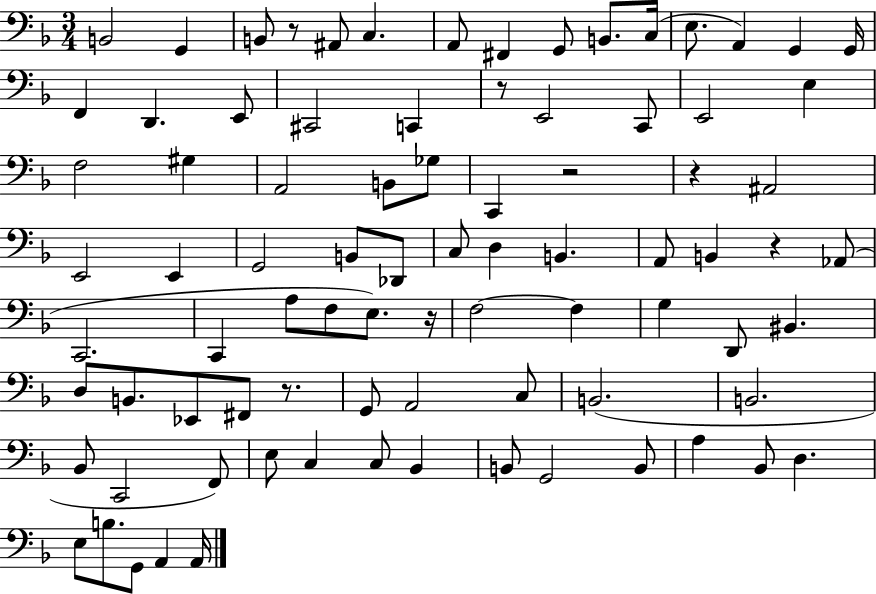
B2/h G2/q B2/e R/e A#2/e C3/q. A2/e F#2/q G2/e B2/e. C3/s E3/e. A2/q G2/q G2/s F2/q D2/q. E2/e C#2/h C2/q R/e E2/h C2/e E2/h E3/q F3/h G#3/q A2/h B2/e Gb3/e C2/q R/h R/q A#2/h E2/h E2/q G2/h B2/e Db2/e C3/e D3/q B2/q. A2/e B2/q R/q Ab2/e C2/h. C2/q A3/e F3/e E3/e. R/s F3/h F3/q G3/q D2/e B#2/q. D3/e B2/e. Eb2/e F#2/e R/e. G2/e A2/h C3/e B2/h. B2/h. Bb2/e C2/h F2/e E3/e C3/q C3/e Bb2/q B2/e G2/h B2/e A3/q Bb2/e D3/q. E3/e B3/e. G2/e A2/q A2/s